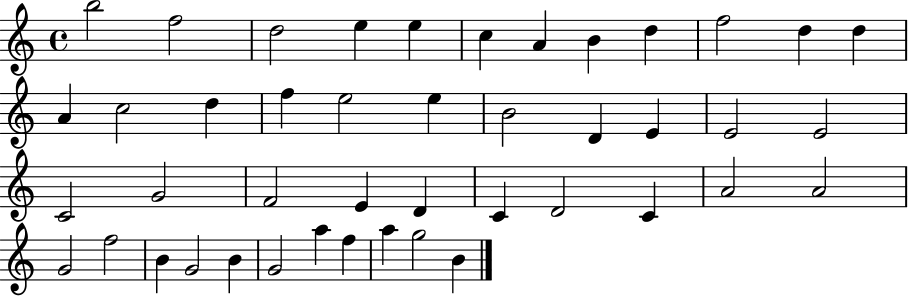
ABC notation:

X:1
T:
M:C
L:1/8
K:C
b4 f4 | d4 e2 e2 | c2 A2 B2 d2 | f4 d2 d2 |
A2 c4 d2 | f2 e4 e2 | B4 D2 E2 | E4 E4 |
C4 G4 | F4 E2 D2 | C2 D4 C2 | A4 A4 |
G4 f4 | B2 G4 B2 | G4 a2 f2 | a2 g4 B2 |]